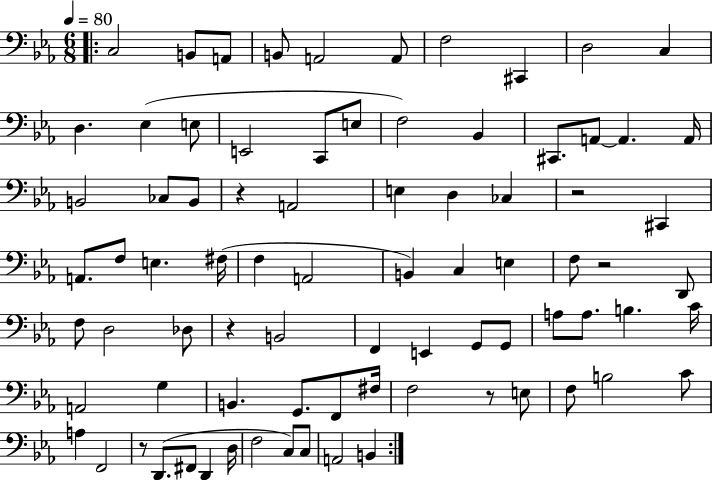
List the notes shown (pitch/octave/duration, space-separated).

C3/h B2/e A2/e B2/e A2/h A2/e F3/h C#2/q D3/h C3/q D3/q. Eb3/q E3/e E2/h C2/e E3/e F3/h Bb2/q C#2/e. A2/e A2/q. A2/s B2/h Cb3/e B2/e R/q A2/h E3/q D3/q Cb3/q R/h C#2/q A2/e. F3/e E3/q. F#3/s F3/q A2/h B2/q C3/q E3/q F3/e R/h D2/e F3/e D3/h Db3/e R/q B2/h F2/q E2/q G2/e G2/e A3/e A3/e. B3/q. C4/s A2/h G3/q B2/q. G2/e. F2/e F#3/s F3/h R/e E3/e F3/e B3/h C4/e A3/q F2/h R/e D2/e. F#2/e D2/q D3/s F3/h C3/e C3/e A2/h B2/q